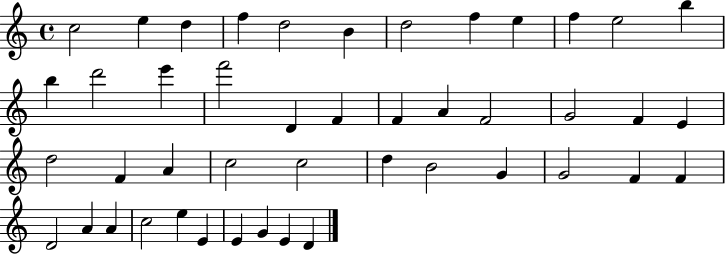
{
  \clef treble
  \time 4/4
  \defaultTimeSignature
  \key c \major
  c''2 e''4 d''4 | f''4 d''2 b'4 | d''2 f''4 e''4 | f''4 e''2 b''4 | \break b''4 d'''2 e'''4 | f'''2 d'4 f'4 | f'4 a'4 f'2 | g'2 f'4 e'4 | \break d''2 f'4 a'4 | c''2 c''2 | d''4 b'2 g'4 | g'2 f'4 f'4 | \break d'2 a'4 a'4 | c''2 e''4 e'4 | e'4 g'4 e'4 d'4 | \bar "|."
}